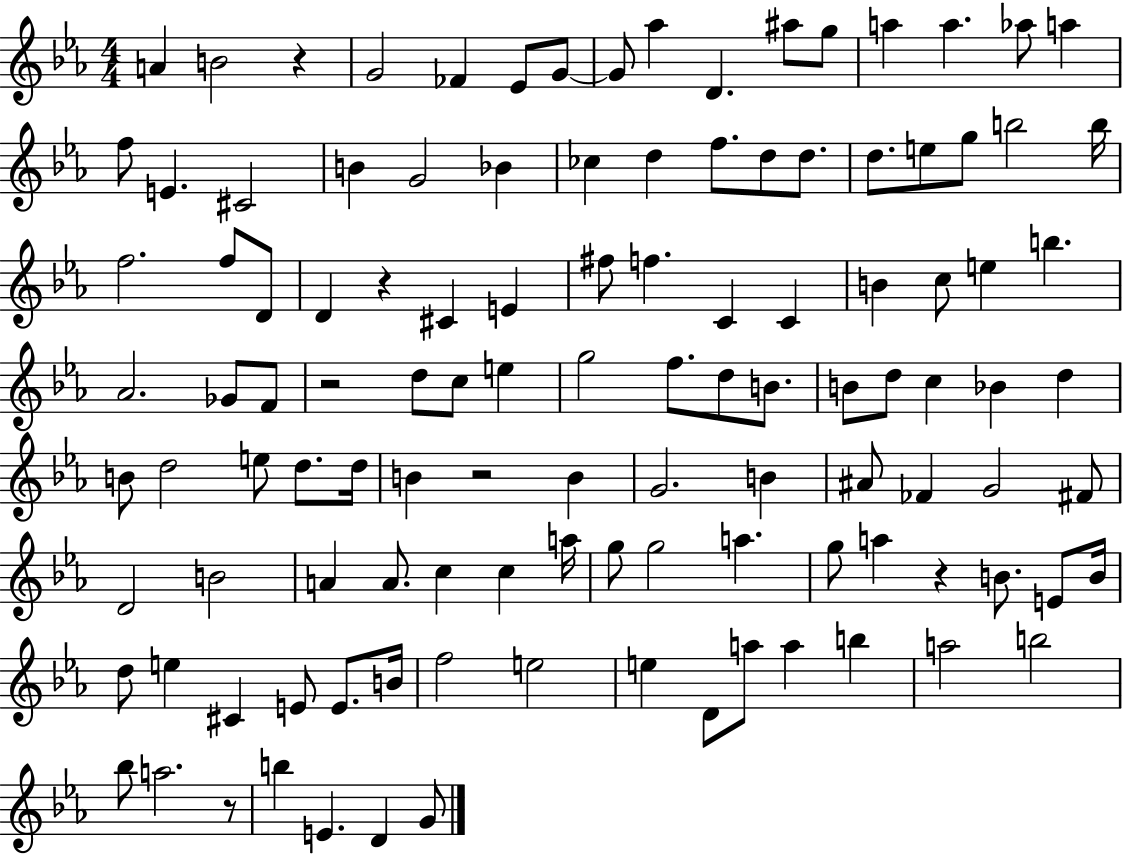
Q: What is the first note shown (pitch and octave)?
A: A4